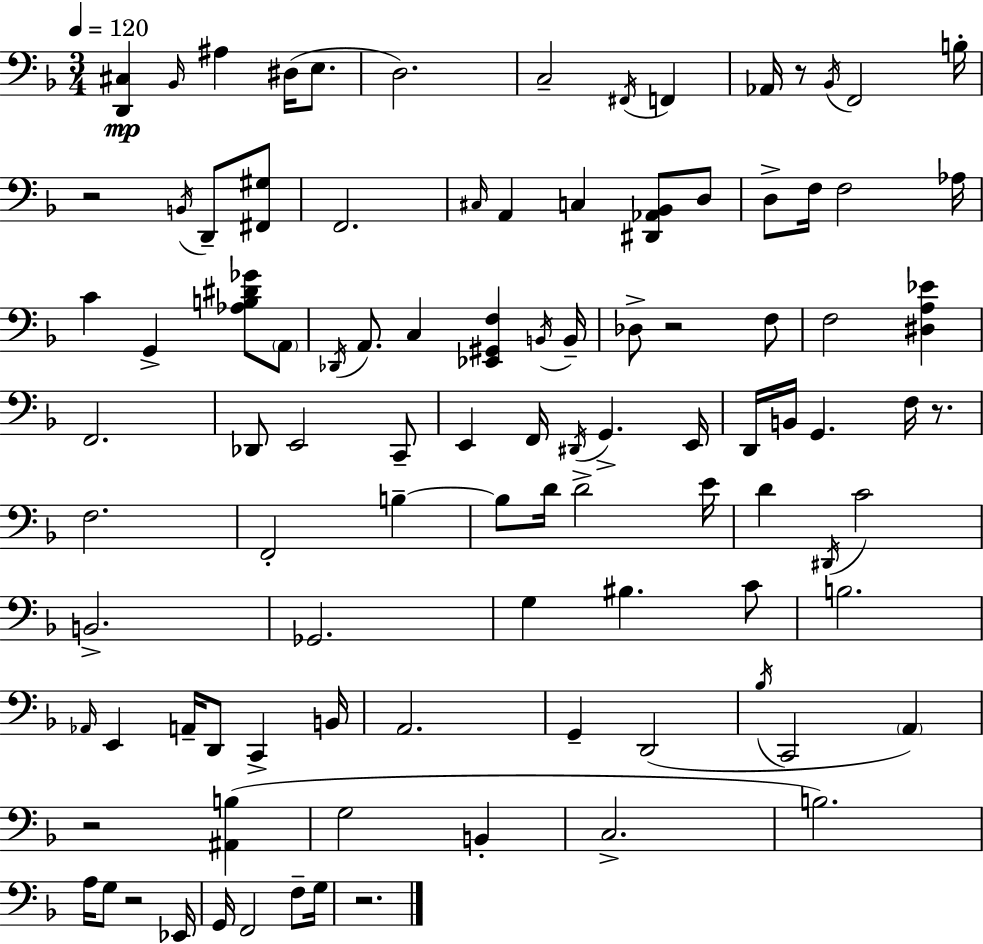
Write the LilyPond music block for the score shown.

{
  \clef bass
  \numericTimeSignature
  \time 3/4
  \key f \major
  \tempo 4 = 120
  <d, cis>4\mp \grace { bes,16 } ais4 dis16( e8. | d2.) | c2-- \acciaccatura { fis,16 } f,4 | aes,16 r8 \acciaccatura { bes,16 } f,2 b16-. | \break r2 \acciaccatura { b,16 } d,8-- <fis, gis>8 | f,2. | \grace { cis16 } a,4 c4 <dis, aes, bes,>8 d8 | d8-> f16 f2 aes16 | \break c'4 g,4-> <aes b dis' ges'>8 \parenthesize a,8 | \acciaccatura { des,16 } a,8. c4 <ees, gis, f>4 \acciaccatura { b,16 } b,16-- | des8-> r2 f8 | f2 <dis a ees'>4 | \break f,2. | des,8 e,2 c,8-- | e,4 f,16 \acciaccatura { dis,16 } g,4.-> e,16 | d,16 b,16 g,4. f16 r8. | \break f2. | f,2-. b4--~ | b8 d'16 d'2-> e'16 | d'4 \acciaccatura { dis,16 } c'2 | \break b,2.-> | ges,2. | g4 bis4. c'8 | b2. | \break \grace { aes,16 } e,4 a,16-- d,8 c,4-> b,16 | a,2. | g,4-- d,2( | \acciaccatura { bes16 } c,2 \parenthesize a,4) | \break r2 <ais, b>4( | g2 b,4-. | c2.-> | b2.) | \break a16 g8 r2 ees,16 | g,16 f,2 f8-- g16 | r2. | \bar "|."
}